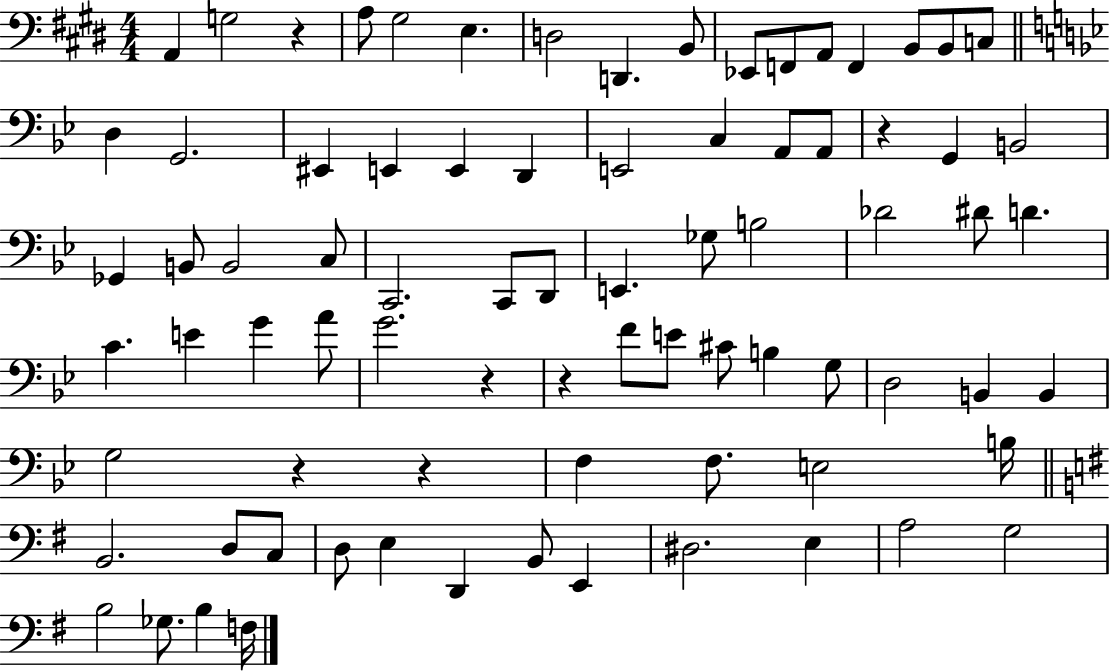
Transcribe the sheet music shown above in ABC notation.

X:1
T:
M:4/4
L:1/8
K:E clef=bass
A,,2 =G,4 z2 | A, G,4 E,3 | =D,4 =D,,3 B,, | _E,, =F,, A,, =F,,2 B,, B,, =C, ||
K:Bb clef=bass
D,2 G,,6 | ^E,,2 =E,,2 =E,,2 D,,2 | =E,,4 C,2 A,, A,, | z2 G,,2 =B,,4 |
_G,,2 =B,, =B,,4 C, | C,,6 C,, D,, | =E,,3 _G, =B,4 | _D4 ^D =D3 |
C3 =E2 G2 A | G6 z2 | z2 F =E ^C =B,2 G, | D,4 =B,,2 =B,,2 |
G,4 z2 z2 | F,2 F,3/2 =E,4 =B,/2 ||
K:G clef=bass
B,,6 D, C, | D, E,2 D,,2 B,, E,,2 | ^D,6 E,2 | A,4 G,4 |
B,4 _G,3/2 B,2 =F,/2 |]